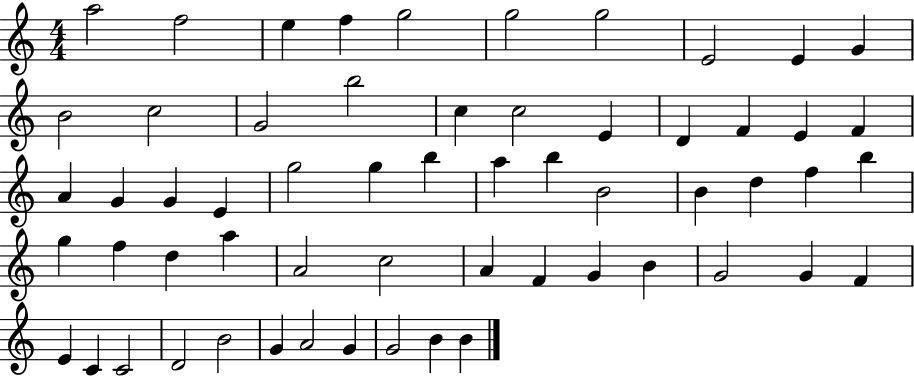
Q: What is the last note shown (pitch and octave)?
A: B4